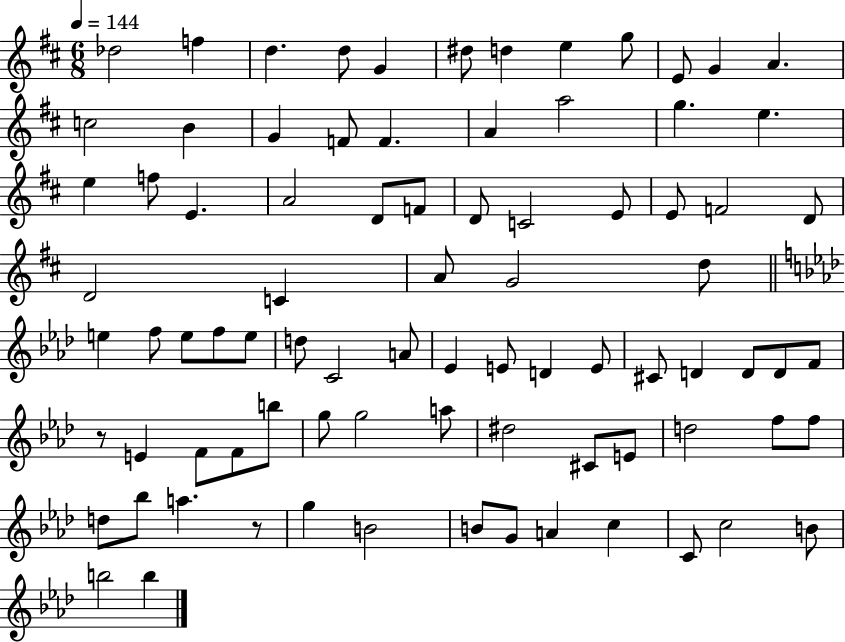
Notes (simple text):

Db5/h F5/q D5/q. D5/e G4/q D#5/e D5/q E5/q G5/e E4/e G4/q A4/q. C5/h B4/q G4/q F4/e F4/q. A4/q A5/h G5/q. E5/q. E5/q F5/e E4/q. A4/h D4/e F4/e D4/e C4/h E4/e E4/e F4/h D4/e D4/h C4/q A4/e G4/h D5/e E5/q F5/e E5/e F5/e E5/e D5/e C4/h A4/e Eb4/q E4/e D4/q E4/e C#4/e D4/q D4/e D4/e F4/e R/e E4/q F4/e F4/e B5/e G5/e G5/h A5/e D#5/h C#4/e E4/e D5/h F5/e F5/e D5/e Bb5/e A5/q. R/e G5/q B4/h B4/e G4/e A4/q C5/q C4/e C5/h B4/e B5/h B5/q